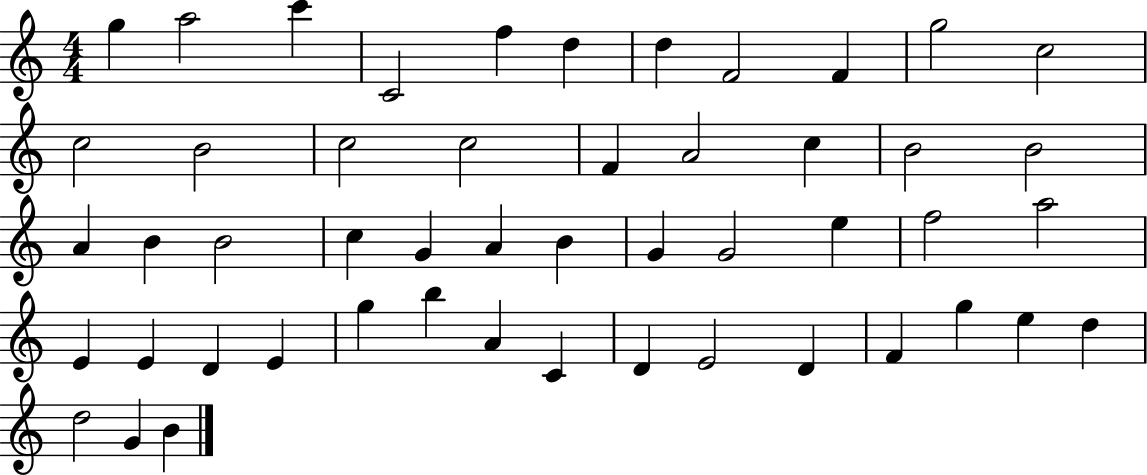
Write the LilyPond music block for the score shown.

{
  \clef treble
  \numericTimeSignature
  \time 4/4
  \key c \major
  g''4 a''2 c'''4 | c'2 f''4 d''4 | d''4 f'2 f'4 | g''2 c''2 | \break c''2 b'2 | c''2 c''2 | f'4 a'2 c''4 | b'2 b'2 | \break a'4 b'4 b'2 | c''4 g'4 a'4 b'4 | g'4 g'2 e''4 | f''2 a''2 | \break e'4 e'4 d'4 e'4 | g''4 b''4 a'4 c'4 | d'4 e'2 d'4 | f'4 g''4 e''4 d''4 | \break d''2 g'4 b'4 | \bar "|."
}